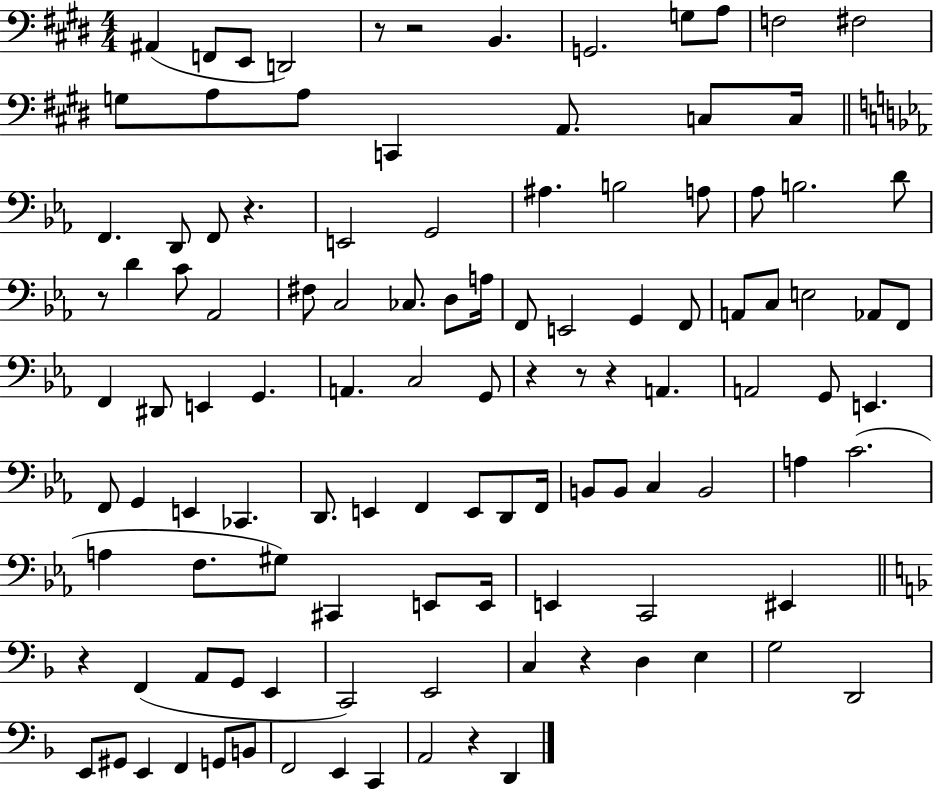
X:1
T:
M:4/4
L:1/8
K:E clef=bass
(^A,,2 =F,, E,, =D,,4) | z z4 B,,3 | =G,,6 =G, A, | =F,4 ^F,4 |
=G, A, A, =C,,2 A,,3/2 =C, =C,/2 ||
K:Eb clef=bass
F,,3 D,, F,, z3 | =E,,4 G,,4 | ^A,3 =B,4 =A, | A, =B,6 D |
z D2 C A,,4 | ^F, C,4 _C,3/2 D, =A,/2 | F,, =E,,4 G,,2 F,, | =A,, C, =E,4 _A,, F,, |
F,,2 ^D,, =E,,2 G,,3 | =A,,3 C,4 G,, | z2 z z2 =A,,3 | =A,,4 G,, =E,,3 |
F,, G,,2 =E,,2 _C,,3 | D,,3/2 =E,,2 F,,2 =E,, D,, F,,/2 | =B,, =B,, C,2 =B,,4 | =A,2 (C6 |
=A,2 F,3/2 ^G,) ^C,,2 =E,, =E,,/2 | =E,,2 C,,4 ^E,,2 ||
K:F clef=bass
z2 (F,,2 A,, G,, E,,2 | C,,4) E,,4 | C,2 z2 D,2 E,2 | G,4 D,,4 |
E,, ^G,, E,,2 F,,2 =G,, =B,, | F,,4 E,,2 C,,2 | A,,4 z2 D,,2 |]